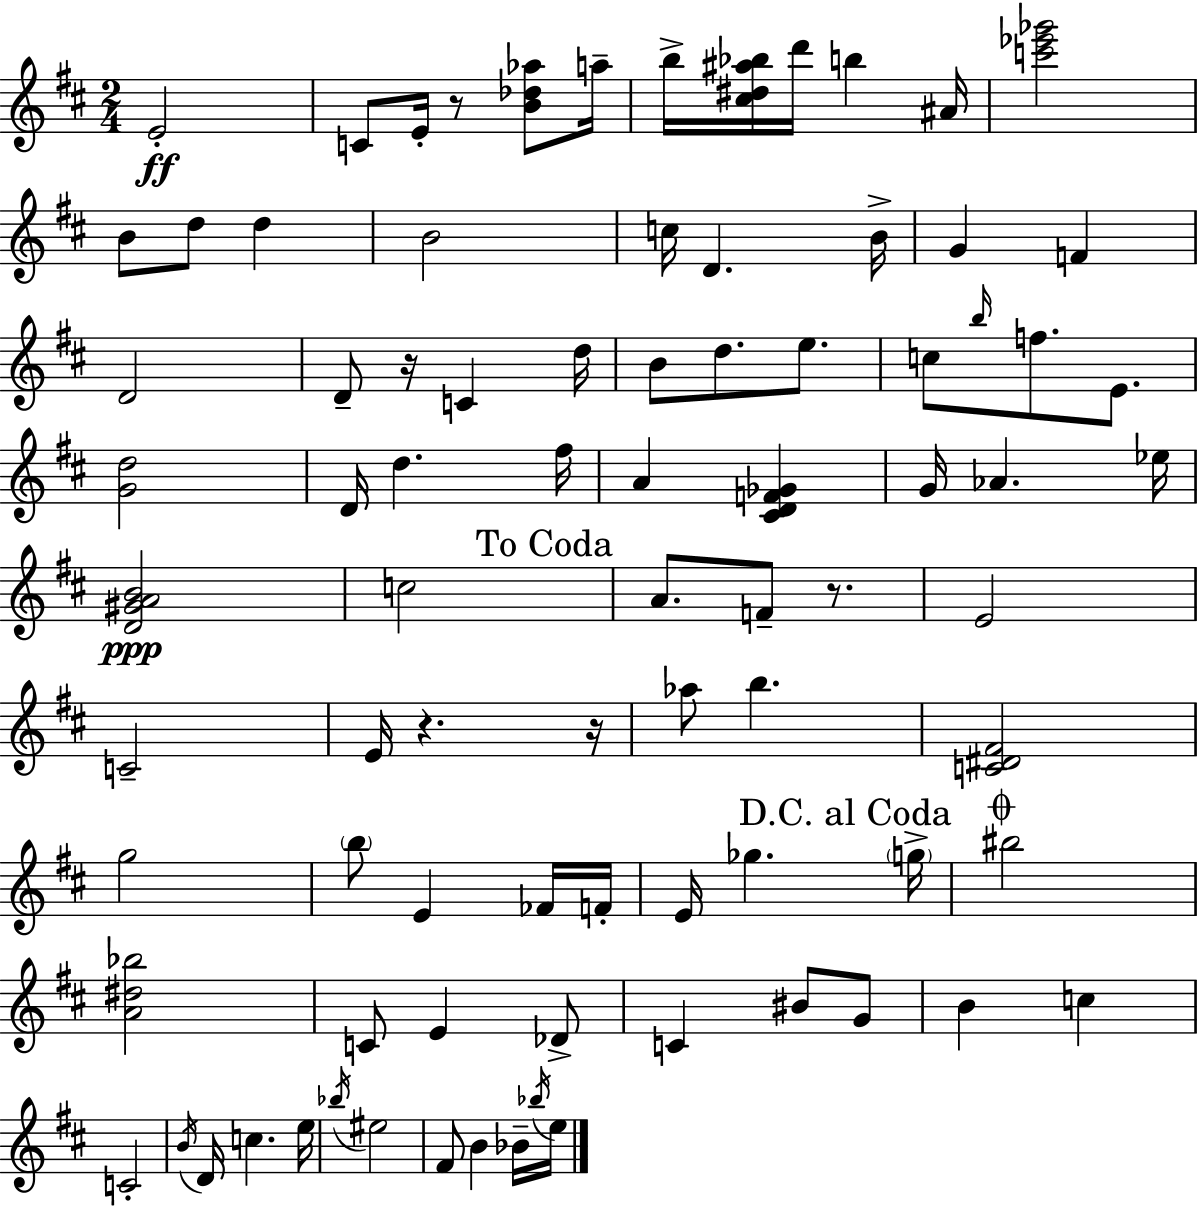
{
  \clef treble
  \numericTimeSignature
  \time 2/4
  \key d \major
  e'2-.\ff | c'8 e'16-. r8 <b' des'' aes''>8 a''16-- | b''16-> <cis'' dis'' ais'' bes''>16 d'''16 b''4 ais'16 | <c''' ees''' ges'''>2 | \break b'8 d''8 d''4 | b'2 | c''16 d'4. b'16-> | g'4 f'4 | \break d'2 | d'8-- r16 c'4 d''16 | b'8 d''8. e''8. | c''8 \grace { b''16 } f''8. e'8. | \break <g' d''>2 | d'16 d''4. fis''16 | a'4 <cis' d' f' ges'>4 | g'16 aes'4. ees''16 | \break <d' gis' a' b'>2\ppp | c''2 | \once \override Score.RehearsalMark.break-visibility = #begin-of-line-invisible \once \override Score.RehearsalMark.self-alignment-X = #RIGHT \mark "To Coda" a'8. f'8-- r8. | e'2 | \break c'2-- | e'16 r4. r16 | aes''8 b''4. | <c' dis' fis'>2 | \break g''2 | \parenthesize b''8 e'4 fes'16 f'16-. | e'16 ges''4. \parenthesize g''16-> | \once \override Score.RehearsalMark.break-visibility = #begin-of-line-invisible \once \override Score.RehearsalMark.self-alignment-X = #RIGHT \mark "D.C. al Coda" <>^\markup { \musicglyph "scripts.coda" } bis''2 | \break <a' dis'' bes''>2 | c'8 e'4 des'8-> | c'4 bis'8 g'8 | b'4 c''4 | \break c'2-. | \acciaccatura { b'16 } d'16 c''4. e''16 | \acciaccatura { bes''16 } eis''2 | fis'8 b'4 bes'16-- \acciaccatura { bes''16 } e''16 | \break \bar "|."
}